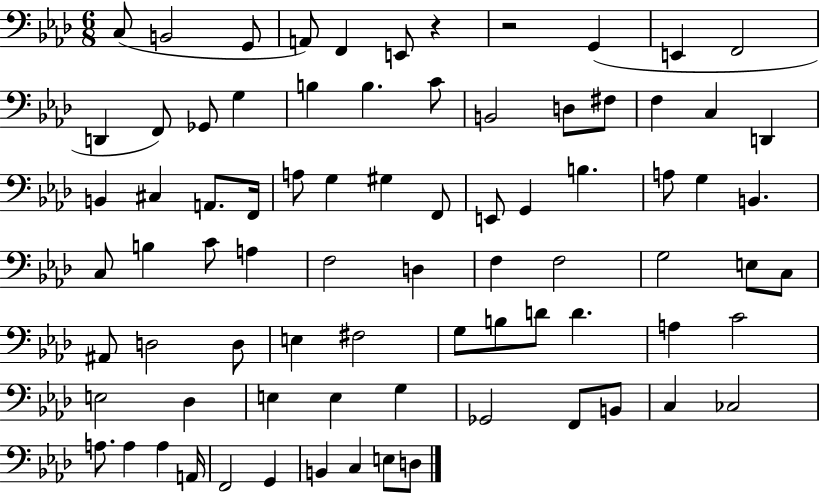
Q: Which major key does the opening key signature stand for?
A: Ab major